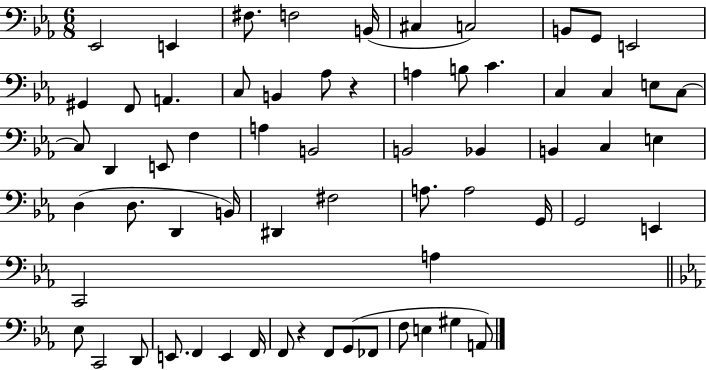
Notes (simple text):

Eb2/h E2/q F#3/e. F3/h B2/s C#3/q C3/h B2/e G2/e E2/h G#2/q F2/e A2/q. C3/e B2/q Ab3/e R/q A3/q B3/e C4/q. C3/q C3/q E3/e C3/e C3/e D2/q E2/e F3/q A3/q B2/h B2/h Bb2/q B2/q C3/q E3/q D3/q D3/e. D2/q B2/s D#2/q F#3/h A3/e. A3/h G2/s G2/h E2/q C2/h A3/q Eb3/e C2/h D2/e E2/e. F2/q E2/q F2/s F2/e R/q F2/e G2/e Fb2/e F3/e E3/q G#3/q A2/e